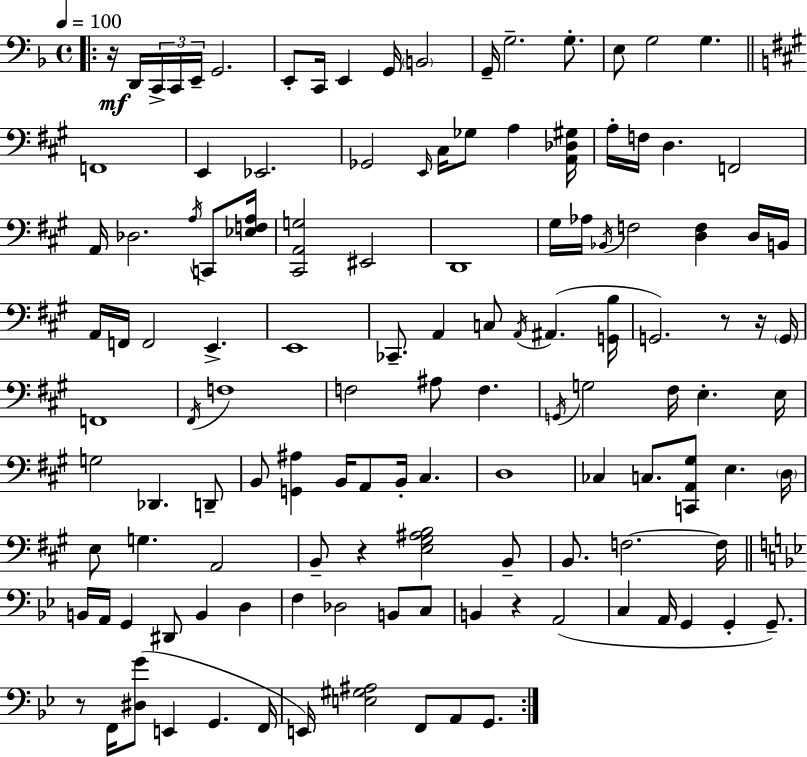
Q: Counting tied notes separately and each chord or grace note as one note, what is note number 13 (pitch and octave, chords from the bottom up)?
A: G3